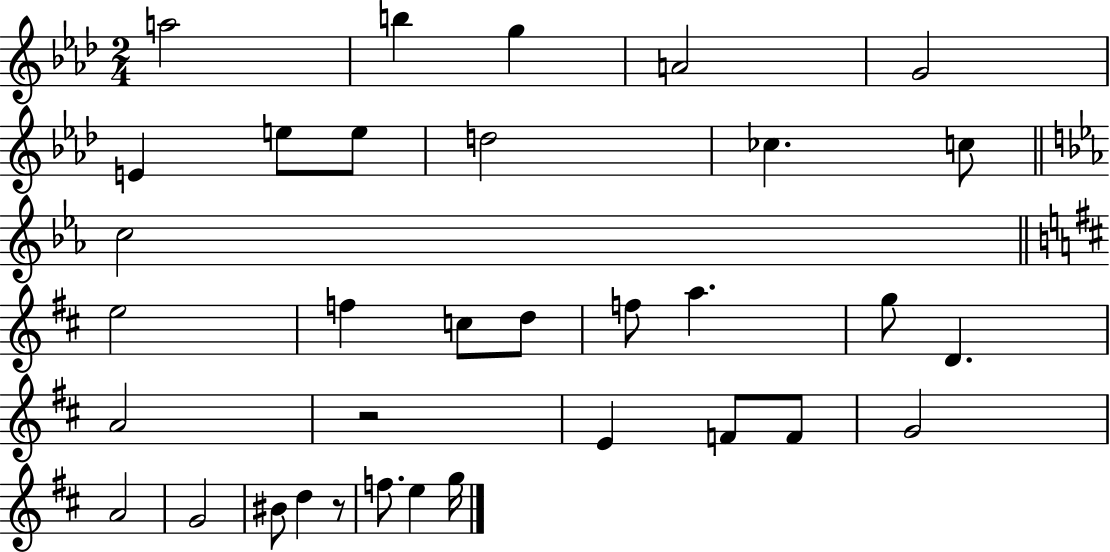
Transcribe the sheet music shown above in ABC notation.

X:1
T:
M:2/4
L:1/8
K:Ab
=a4 | =b2 g2 | =A4 | G4 |
=E2 =e =e | =d4 | _c3 =c ||
K:Eb
c4 ||
K:Bm
e4 | =f2 =c d | =f a3 | g D3 |
A4 | z4 | E2 =F =F | G4 |
A4 | G4 | ^B d2 z | =f3/2 e2 g/2 |]